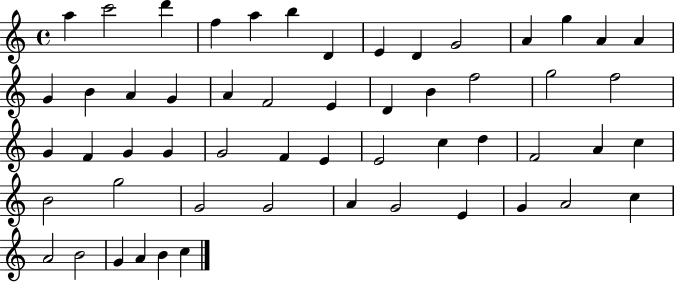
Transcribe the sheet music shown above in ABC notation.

X:1
T:
M:C
L:1/8
K:C
a2 c'4 d'2 | f2 a2 b2 D2 | E2 D2 G4 | A2 g2 A2 A2 |
G2 B2 A2 G2 | A2 F4 E2 | D2 B2 f4 | g4 f4 |
G2 F2 G2 G2 | G4 F2 E2 | E4 c2 d2 | F4 A2 c2 |
B4 g4 | G4 G4 | A2 G4 E2 | G2 A4 c2 |
A4 B4 | G2 A2 B2 c2 |]